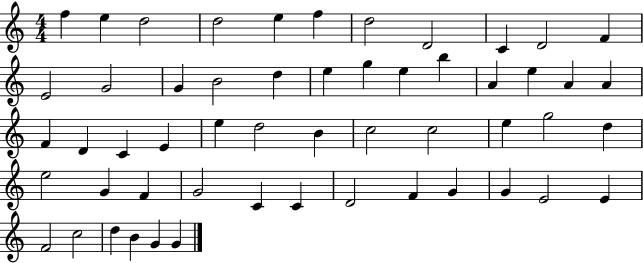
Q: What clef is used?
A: treble